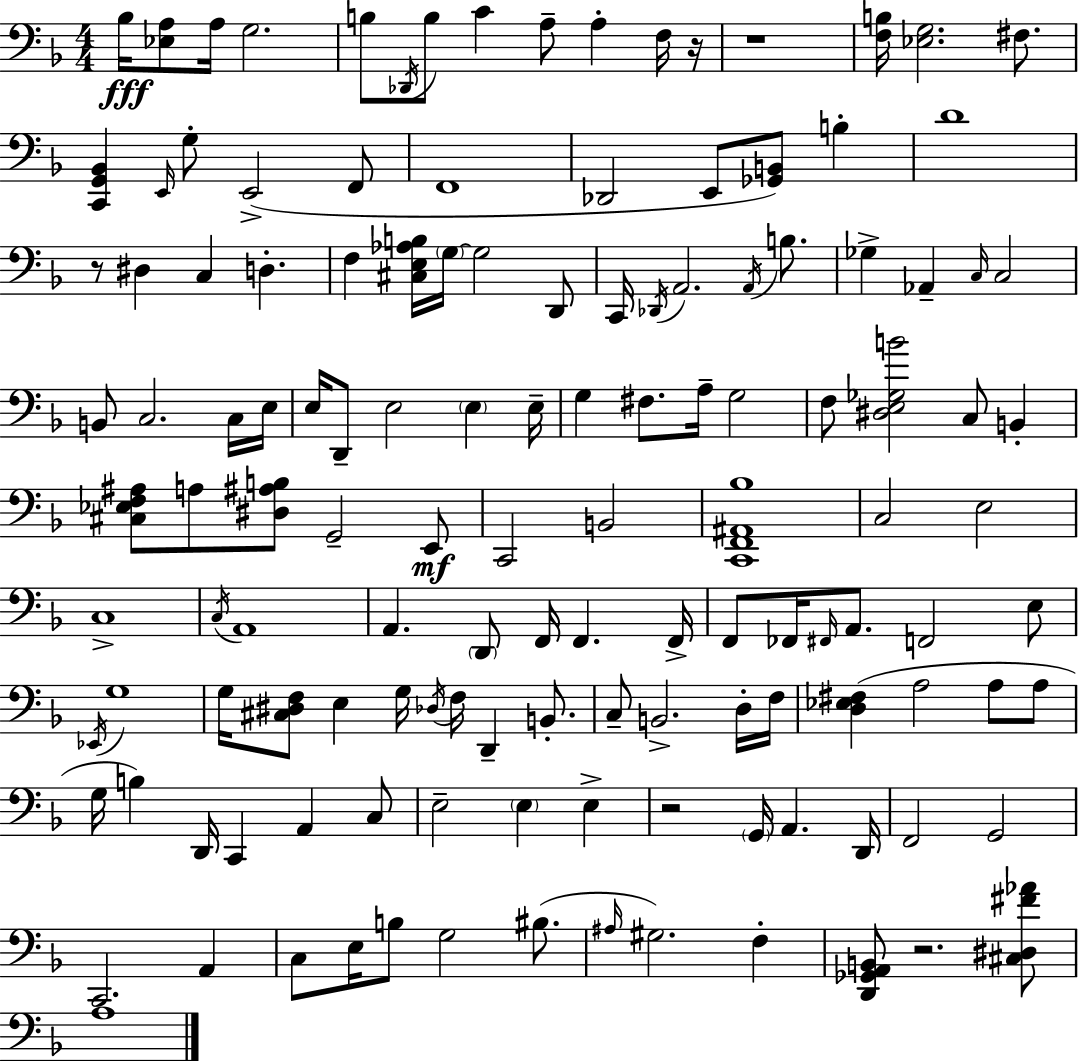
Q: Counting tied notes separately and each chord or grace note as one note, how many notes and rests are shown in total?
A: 133